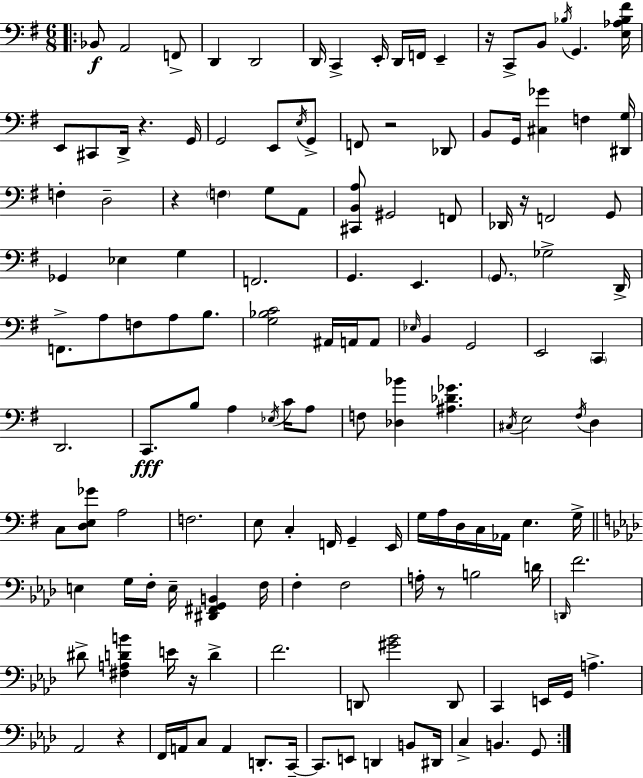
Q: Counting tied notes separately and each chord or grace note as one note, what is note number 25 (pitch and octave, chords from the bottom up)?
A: F2